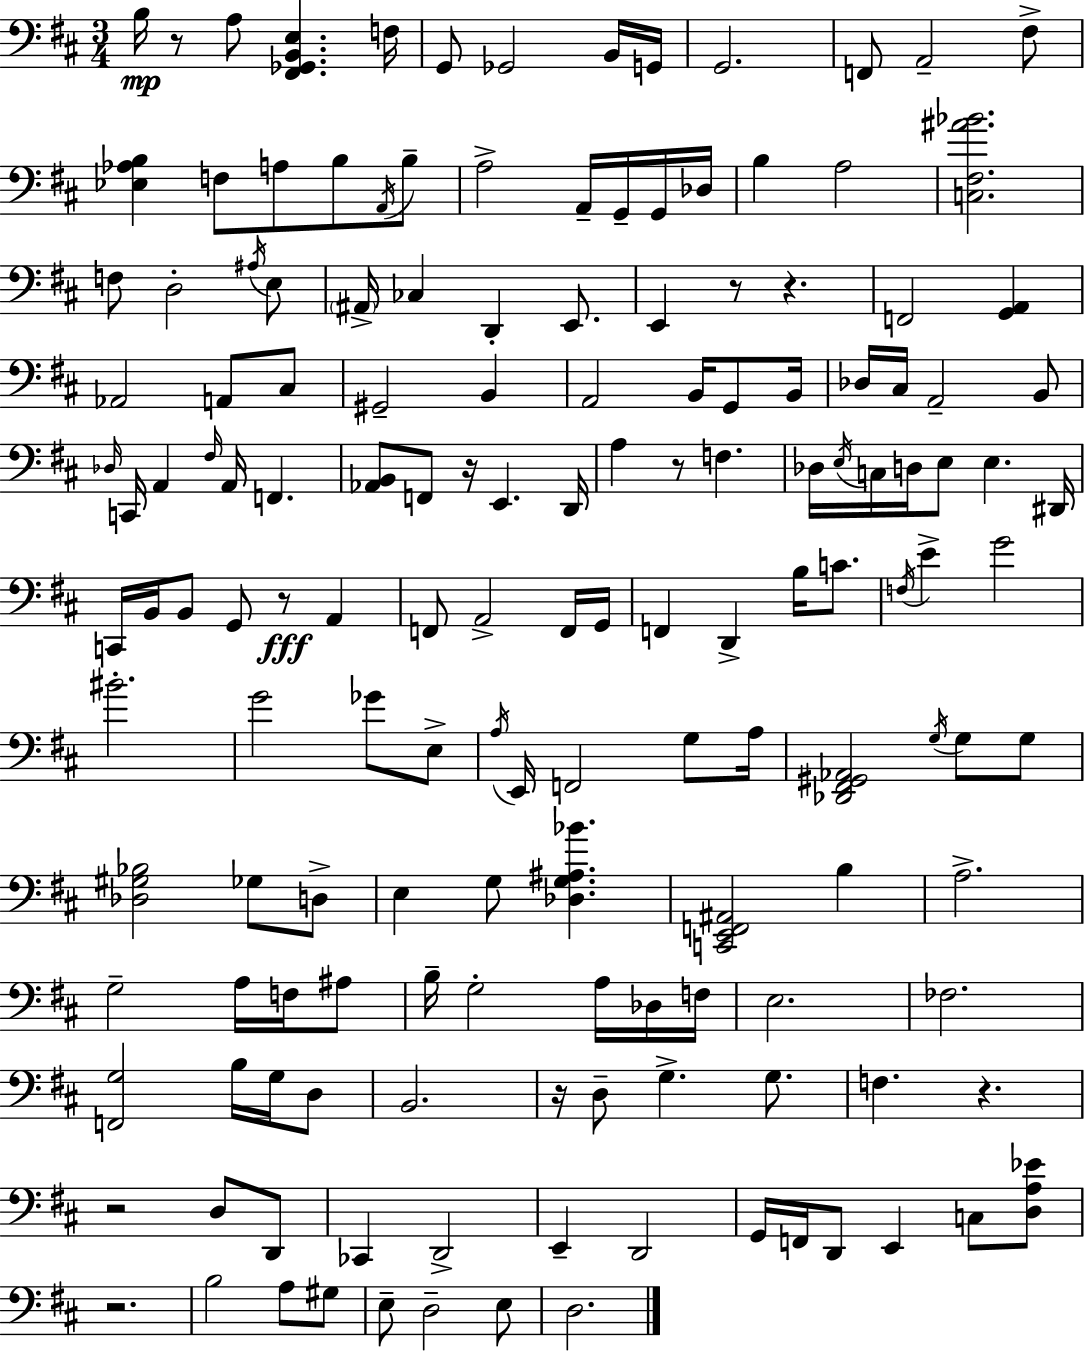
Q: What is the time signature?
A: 3/4